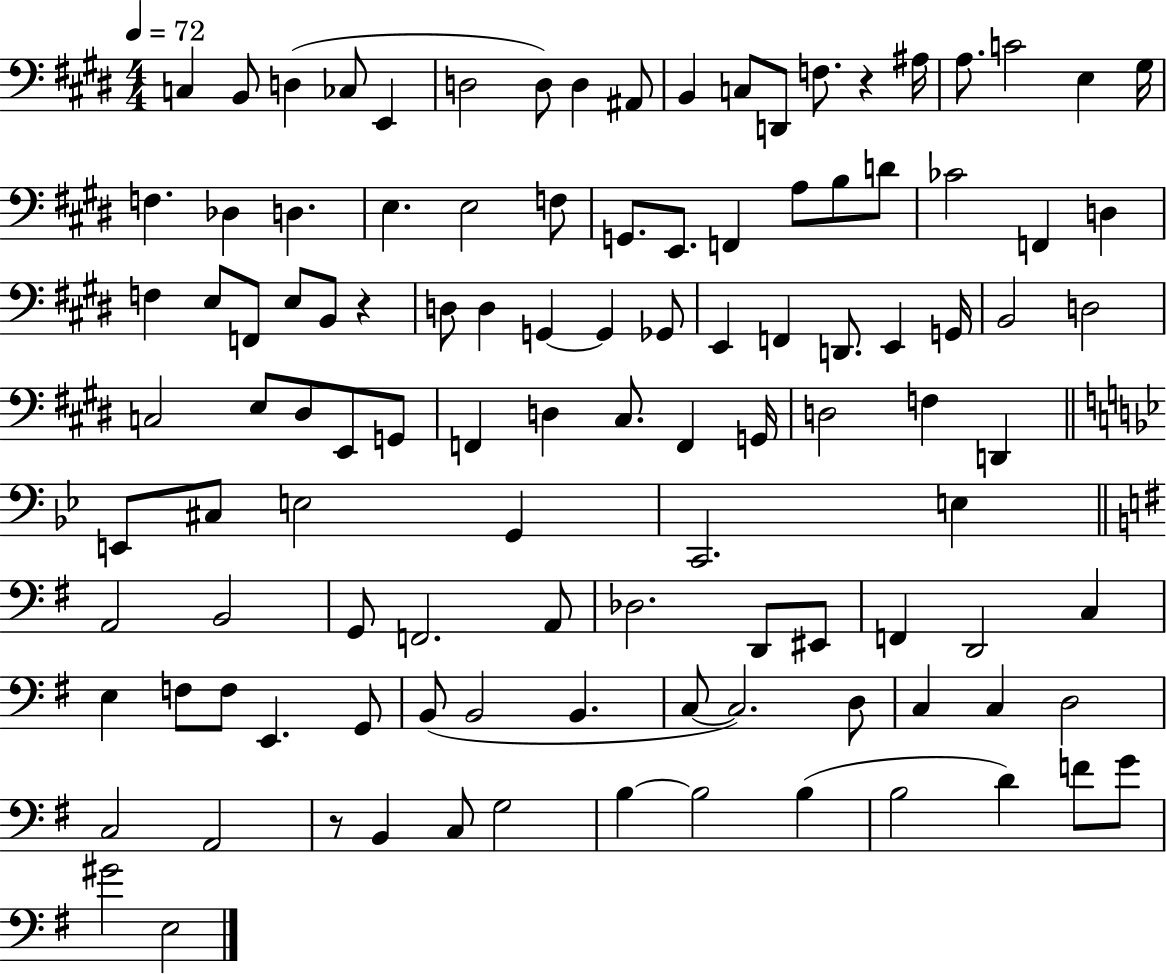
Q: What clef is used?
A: bass